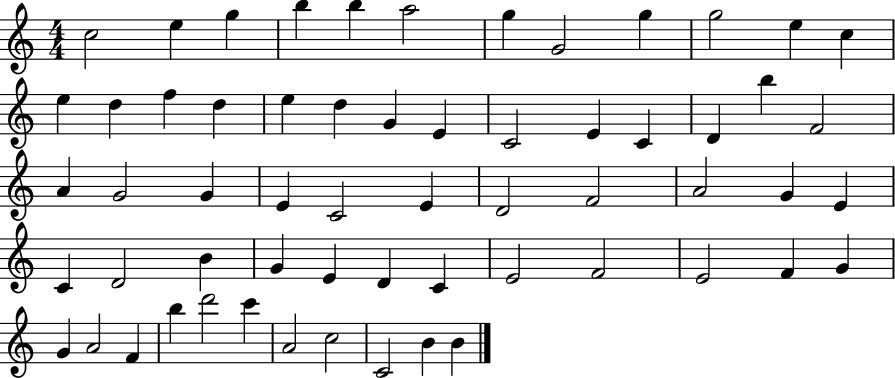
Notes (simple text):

C5/h E5/q G5/q B5/q B5/q A5/h G5/q G4/h G5/q G5/h E5/q C5/q E5/q D5/q F5/q D5/q E5/q D5/q G4/q E4/q C4/h E4/q C4/q D4/q B5/q F4/h A4/q G4/h G4/q E4/q C4/h E4/q D4/h F4/h A4/h G4/q E4/q C4/q D4/h B4/q G4/q E4/q D4/q C4/q E4/h F4/h E4/h F4/q G4/q G4/q A4/h F4/q B5/q D6/h C6/q A4/h C5/h C4/h B4/q B4/q